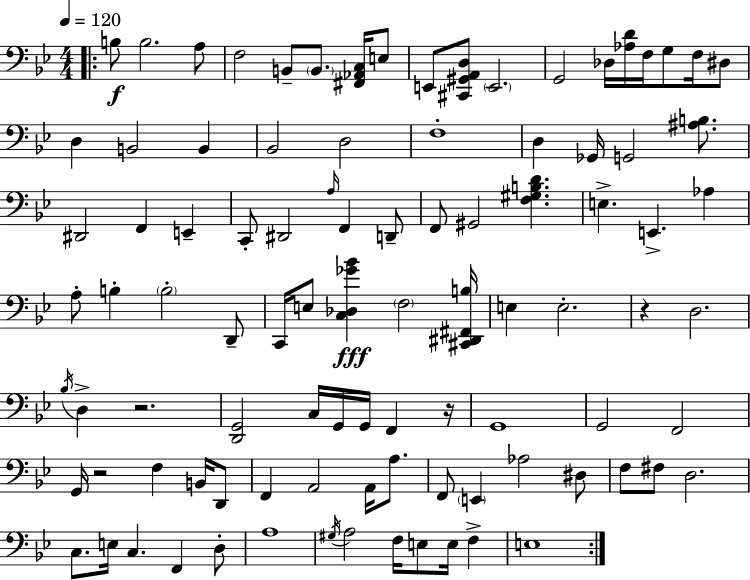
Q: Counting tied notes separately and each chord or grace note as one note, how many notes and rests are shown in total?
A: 96